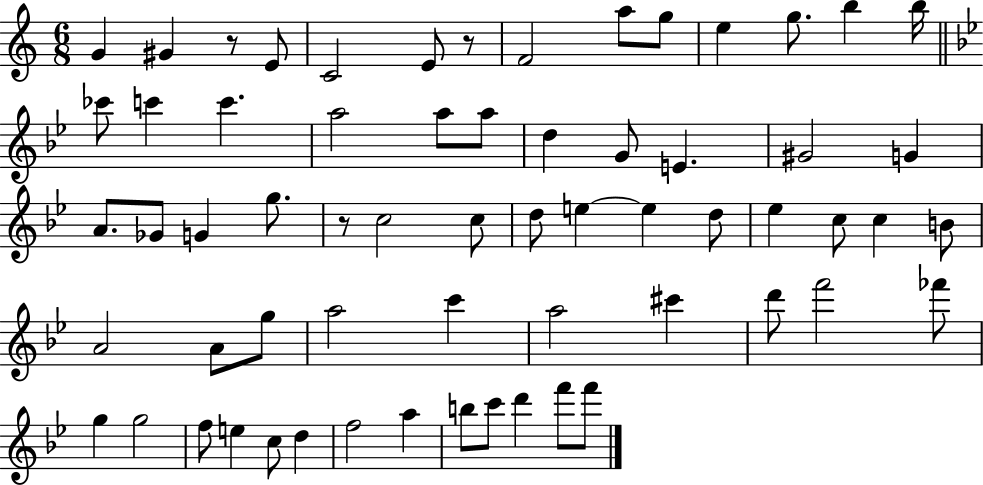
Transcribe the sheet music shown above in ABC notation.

X:1
T:
M:6/8
L:1/8
K:C
G2 ^G2 z E | C4 E z | F4 a g | e2 g3/2 b2 b/2 ||
K:Bb
_c' =c'2 =c'3 | a4 a a | d2 G =E3 | ^G4 =G2 |
A3/2 _G =G2 =g3/2 | z c4 c | d =e2- =e2 d | e2 c c2 =B |
A4 A g | a4 c'2 | a4 ^c'2 | d' f'4 _f' |
g2 g4 | f =e2 c d2 | f4 a2 | =b c' d'2 f' f' |]